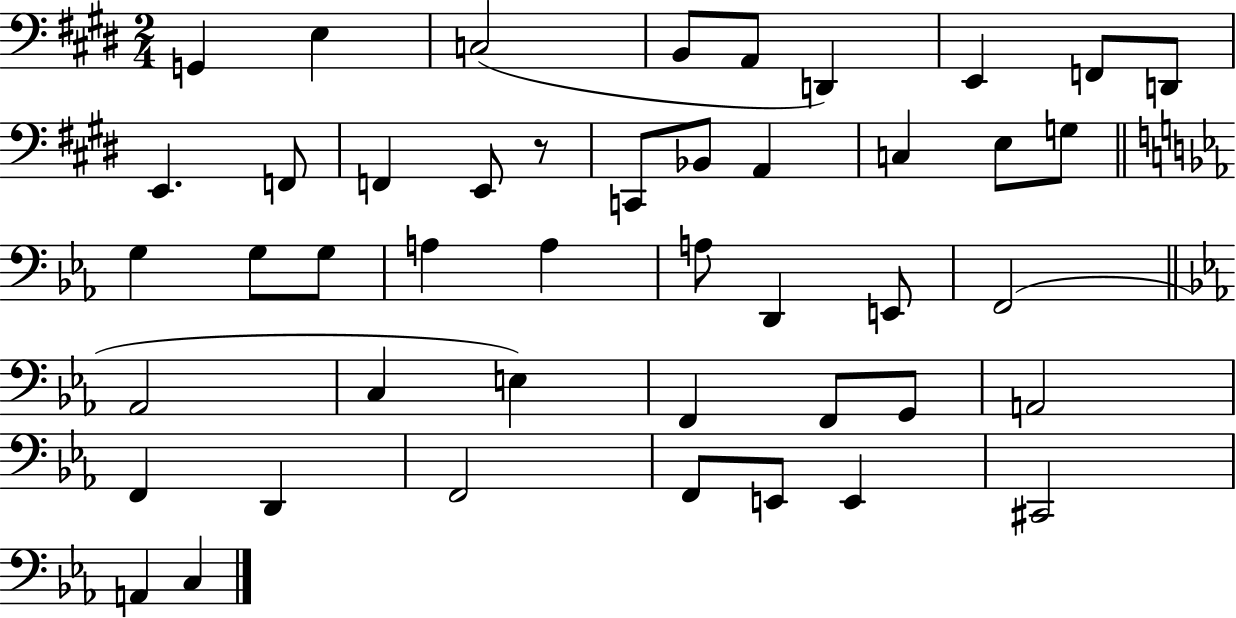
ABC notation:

X:1
T:
M:2/4
L:1/8
K:E clef=bass
=G,,2 E,2 | (=C,4 | B,, A,, =D,,2) | E,,2 =F,, =D,, |
E,,3 =F,, | =F,,2 E,, z | =C,, _B,, A,,2 | =C,2 E, =G, ||
K:Eb clef=bass
G,2 G, G, | =A,2 =A,2 | =A, D,,2 =E,, | (F,,4 ||
K:Eb clef=bass
A,,4 | C,2 =E,2) | F,,2 F,, G,, | =A,,4 |
F,,2 D,,2 | F,,4 | F,, =E,, =E,,2 | ^C,,4 |
=A,,2 C,2 |]